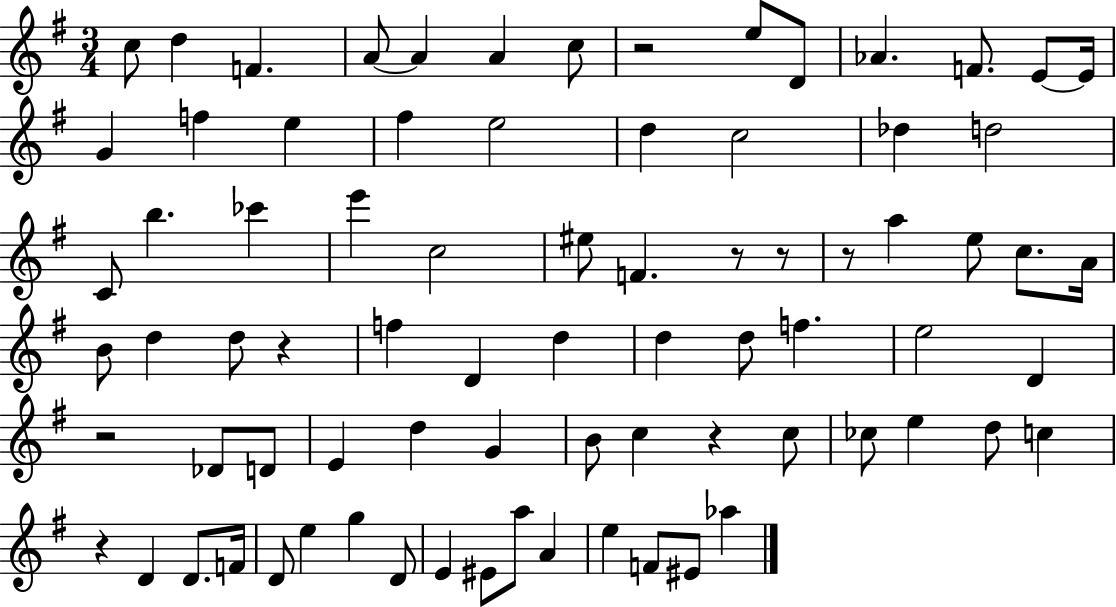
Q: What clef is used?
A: treble